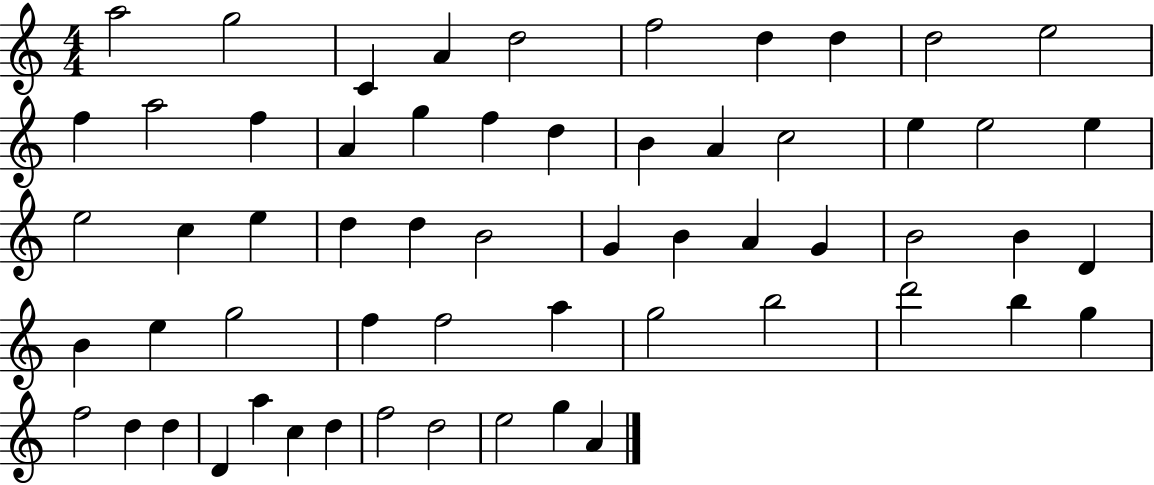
{
  \clef treble
  \numericTimeSignature
  \time 4/4
  \key c \major
  a''2 g''2 | c'4 a'4 d''2 | f''2 d''4 d''4 | d''2 e''2 | \break f''4 a''2 f''4 | a'4 g''4 f''4 d''4 | b'4 a'4 c''2 | e''4 e''2 e''4 | \break e''2 c''4 e''4 | d''4 d''4 b'2 | g'4 b'4 a'4 g'4 | b'2 b'4 d'4 | \break b'4 e''4 g''2 | f''4 f''2 a''4 | g''2 b''2 | d'''2 b''4 g''4 | \break f''2 d''4 d''4 | d'4 a''4 c''4 d''4 | f''2 d''2 | e''2 g''4 a'4 | \break \bar "|."
}